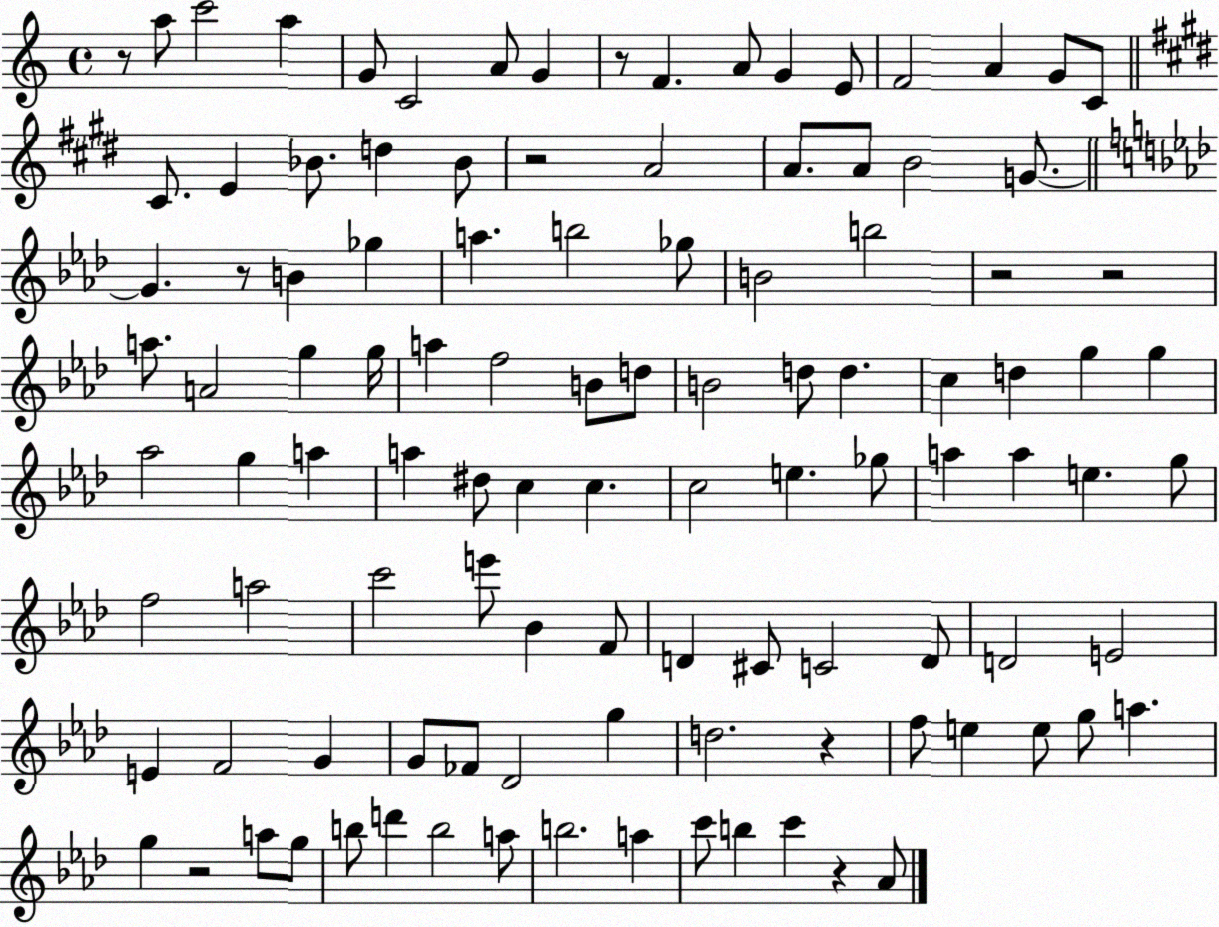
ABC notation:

X:1
T:
M:C
L:1/8
K:C
z a c'4 a2 | G C4 A G2 | z F3 A G2 E | F4 A2 G C ||
K:E
C3/2 E2 _B3/2 =d2 _B | z4 A4 | A3/2 A B4 =G3/2- ||
K:Fm
G3 z =B2 _g2 | =a3 =b4 _g | =B4 =b4 | z4 z4 |
=a3/2 =A4 g2 g/2 | =a2 f4 =B =d | =B4 =d =d3 | c2 =d2 g2 g2 |
a4 g2 =a2 | =a2 ^d c2 c3 | c4 =e3 _g | =a2 =a2 =e3 g |
f4 =a4 | c'4 =e' B2 F | =D2 ^C =C4 =D | =D4 =E4 |
=E2 F4 G2 | G _F D4 g2 | =d6 z2 | f =e2 =e g =a3 |
g2 z4 =a g | =b =d'2 =b4 =a | =b6 =a2 | c' =b2 c'2 z2 A |]